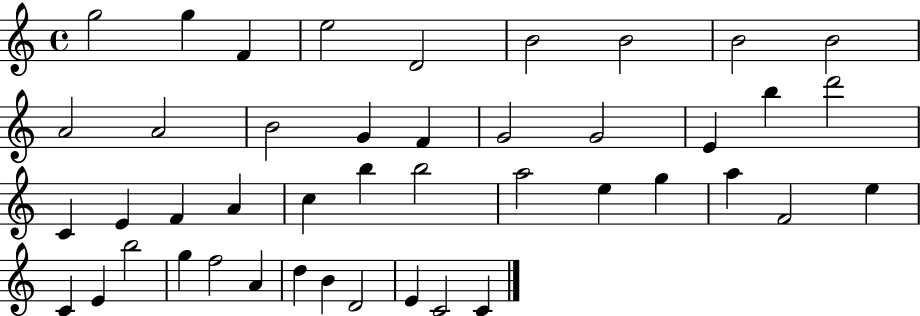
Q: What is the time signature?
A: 4/4